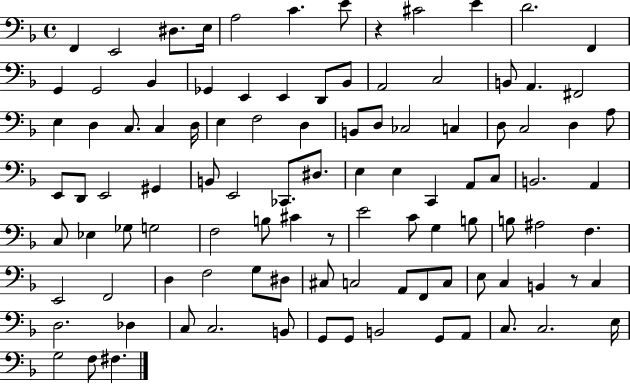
X:1
T:
M:C
L:1/8
K:F clef=bass
F,,2 E,,4 ^D,3/2 E,/2 | A,4 C3 E | z2 ^C4 E2 | D6 F,,2 |
G,,2 G,,4 B,,2 | _G,,2 E,,2 E,,2 D,, B,, | A,,4 C,4 | =B,, A,,3 ^F,,4 |
E,2 D,2 C,3/2 C,2 D,/2 | E,2 F,4 D,2 | =B,, D, _C,4 =C,2 | D, C,4 D,2 A, |
E,, D,, E,,4 ^G,,2 | =B,, E,,4 _C,,3/2 ^D,3/2 | E,2 E,2 C,,2 A,, C, | =B,,6 A,,2 |
C, _E,2 _G, =G,4 | F,4 =B, ^C2 z | E4 C G,2 =B, | =B, ^A,4 F,3 |
E,,4 F,,4 | D,2 F,4 G, ^D, | ^C, =C,4 A,, F,, =C, | E, C,2 =B,,2 z C,2 |
D,6 _D,2 | C, C,6 =B,, | G,, G,, =B,,4 G,, A,, | C,3/2 C,6 E,/2 |
G,4 F, ^F,3 |]